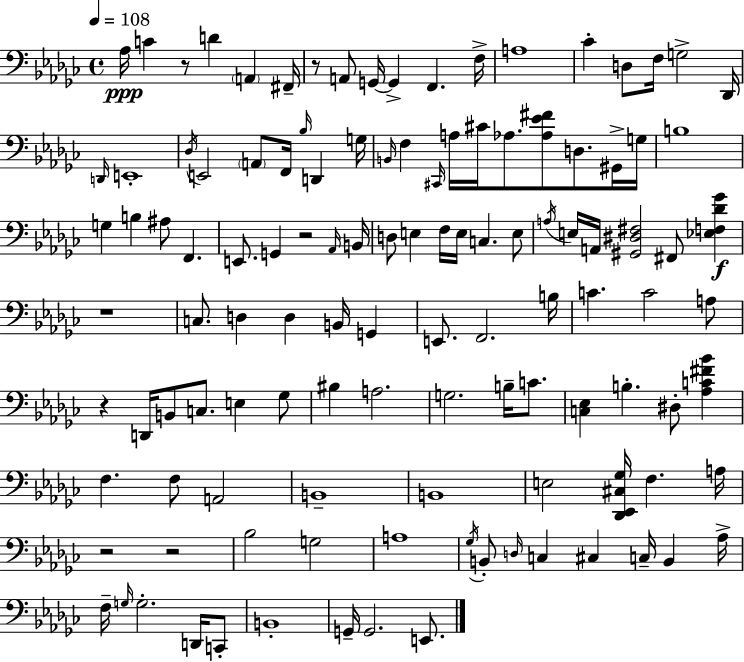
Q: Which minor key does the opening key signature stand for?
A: Eb minor